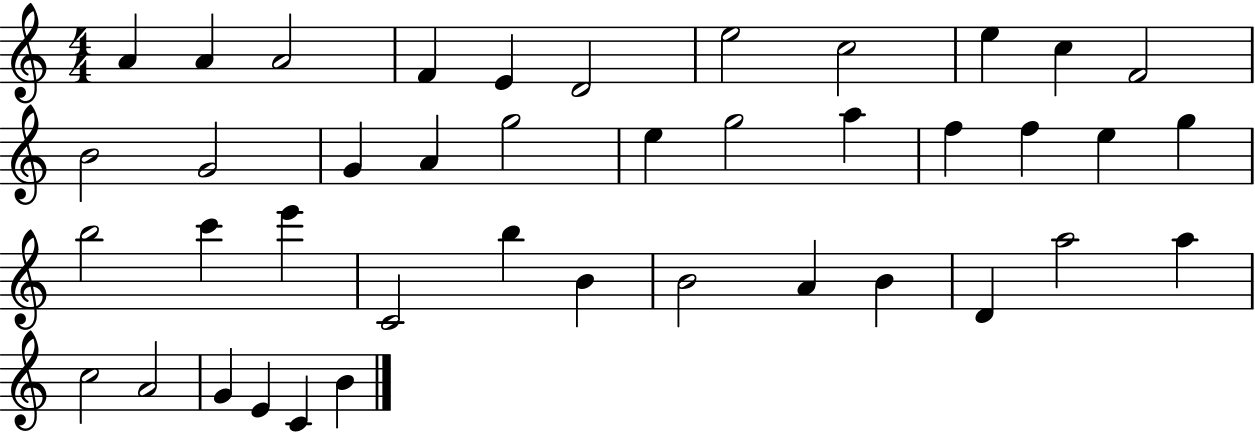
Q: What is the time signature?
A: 4/4